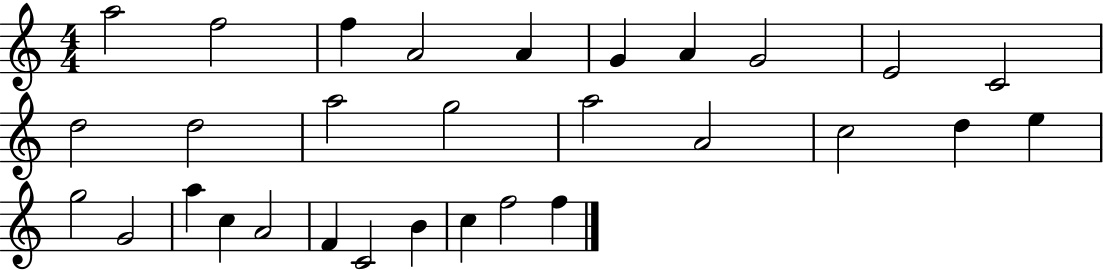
{
  \clef treble
  \numericTimeSignature
  \time 4/4
  \key c \major
  a''2 f''2 | f''4 a'2 a'4 | g'4 a'4 g'2 | e'2 c'2 | \break d''2 d''2 | a''2 g''2 | a''2 a'2 | c''2 d''4 e''4 | \break g''2 g'2 | a''4 c''4 a'2 | f'4 c'2 b'4 | c''4 f''2 f''4 | \break \bar "|."
}